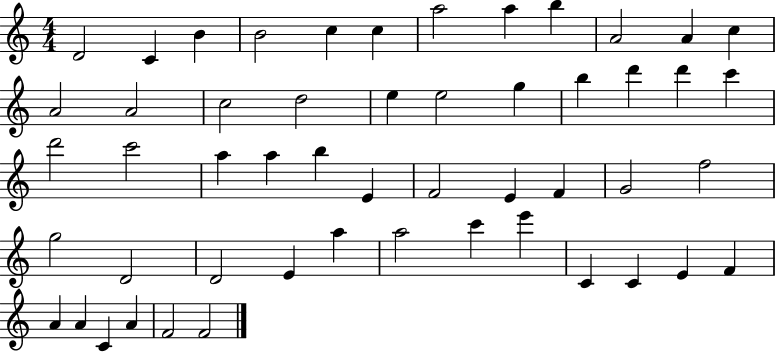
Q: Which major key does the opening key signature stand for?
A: C major